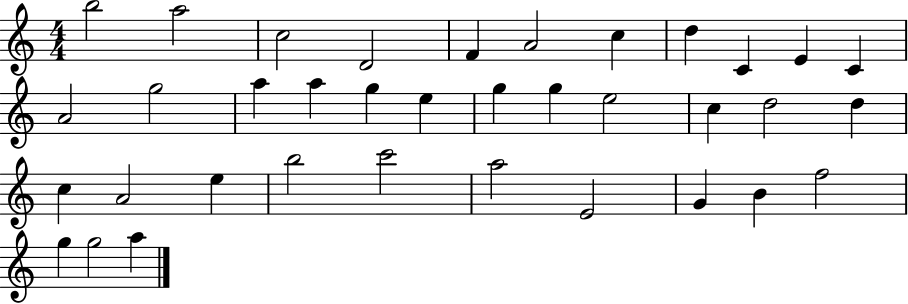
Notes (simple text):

B5/h A5/h C5/h D4/h F4/q A4/h C5/q D5/q C4/q E4/q C4/q A4/h G5/h A5/q A5/q G5/q E5/q G5/q G5/q E5/h C5/q D5/h D5/q C5/q A4/h E5/q B5/h C6/h A5/h E4/h G4/q B4/q F5/h G5/q G5/h A5/q